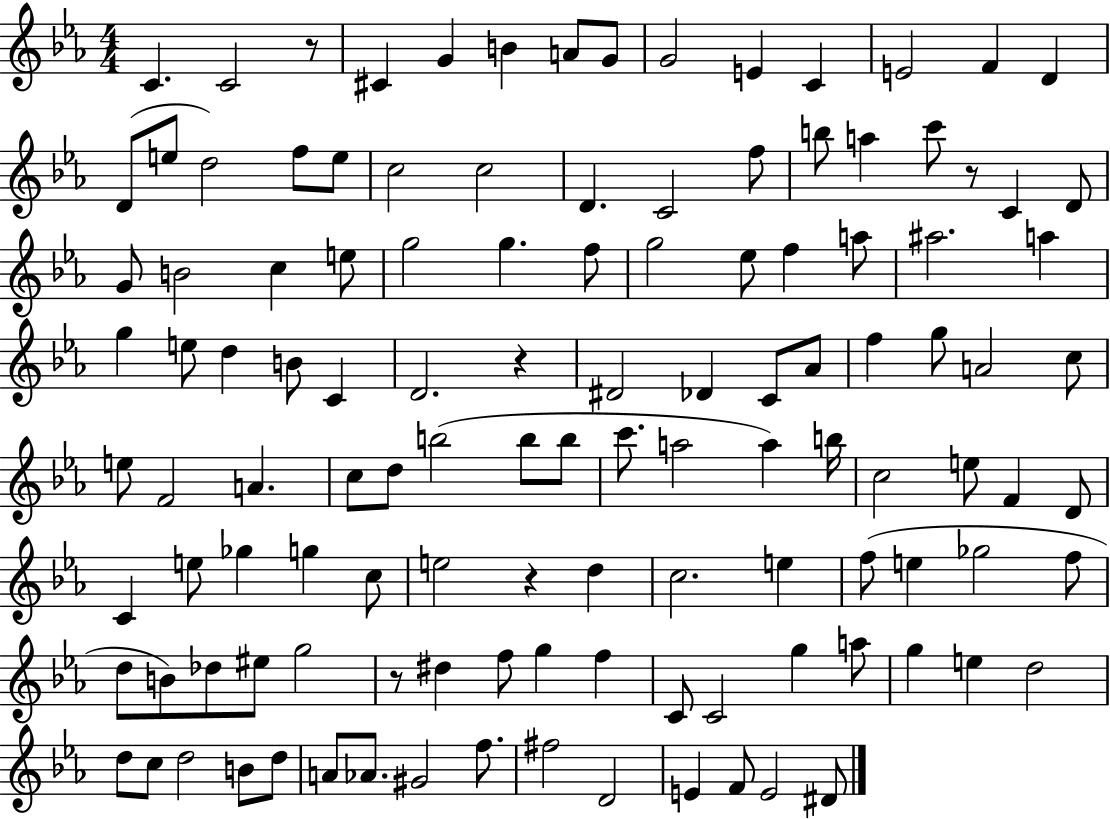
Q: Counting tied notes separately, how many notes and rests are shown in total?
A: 120